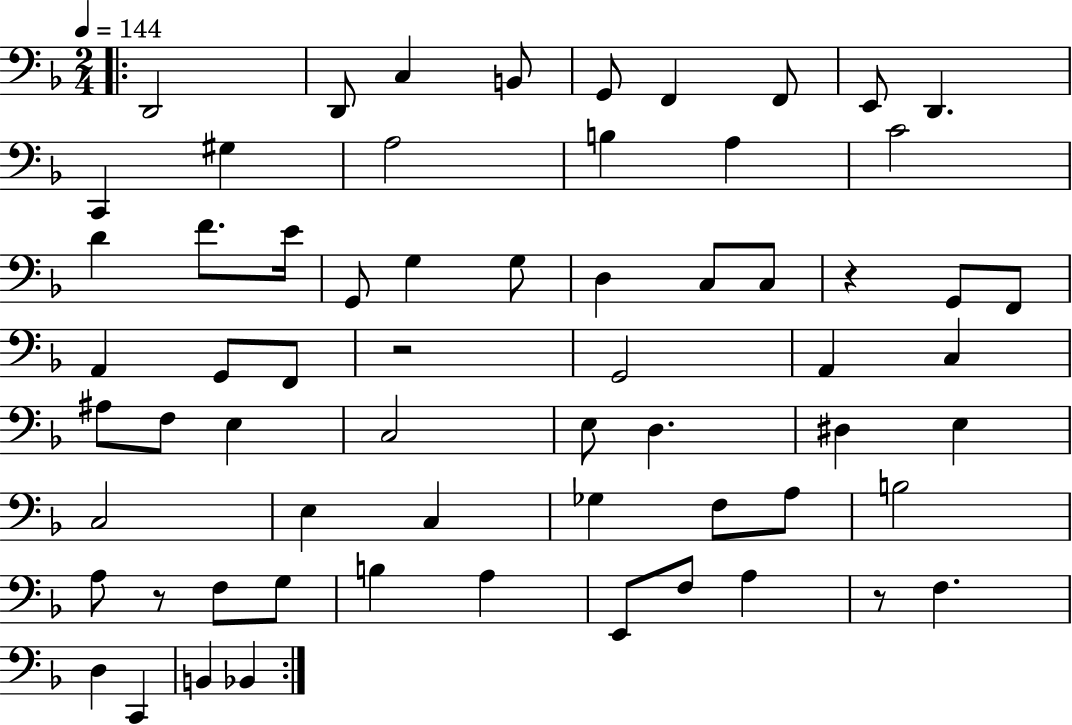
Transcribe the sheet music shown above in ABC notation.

X:1
T:
M:2/4
L:1/8
Q:1/4=144
K:F clef=bass
|: D,,4 | D,, C,2 =B,, | G,, F,,2 F,, | E,, D,,3 |
C,,2 ^G,2 | A,4 | =B,2 A,2 | C4 |
D2 F3/2 E/2 | G,, G,2 G, | D,2 C, C, | z2 G,, F,, |
A,,2 G,, F,, | z4 | G,,4 | A,,2 C,2 |
^A, F, E,2 | C,4 | E, D,3 | ^D,2 E,2 |
C,4 | E,2 C,2 | _G,2 F, A, | =B,4 |
A, z F, G, | =B,2 A,2 | E,, F, A,2 | z F,3 |
D,2 C,,2 | =B,,2 _B,,2 :|